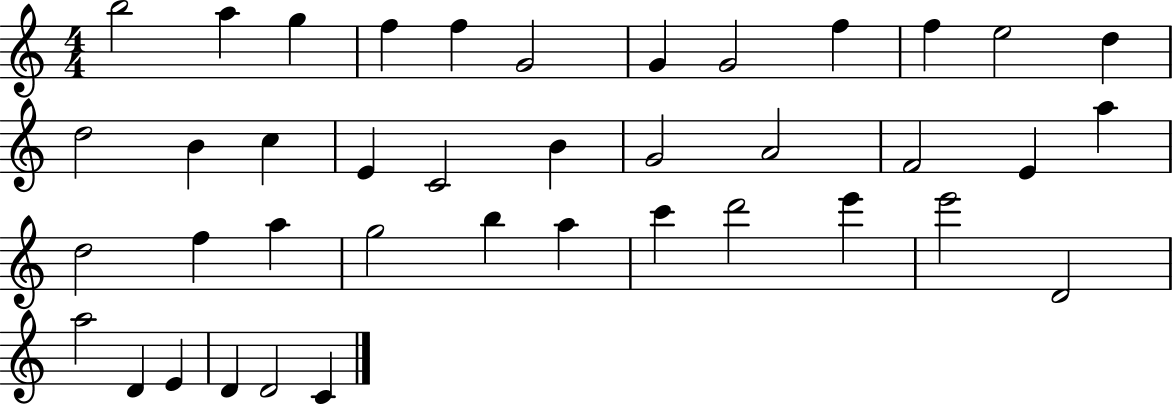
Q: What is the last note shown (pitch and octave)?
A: C4